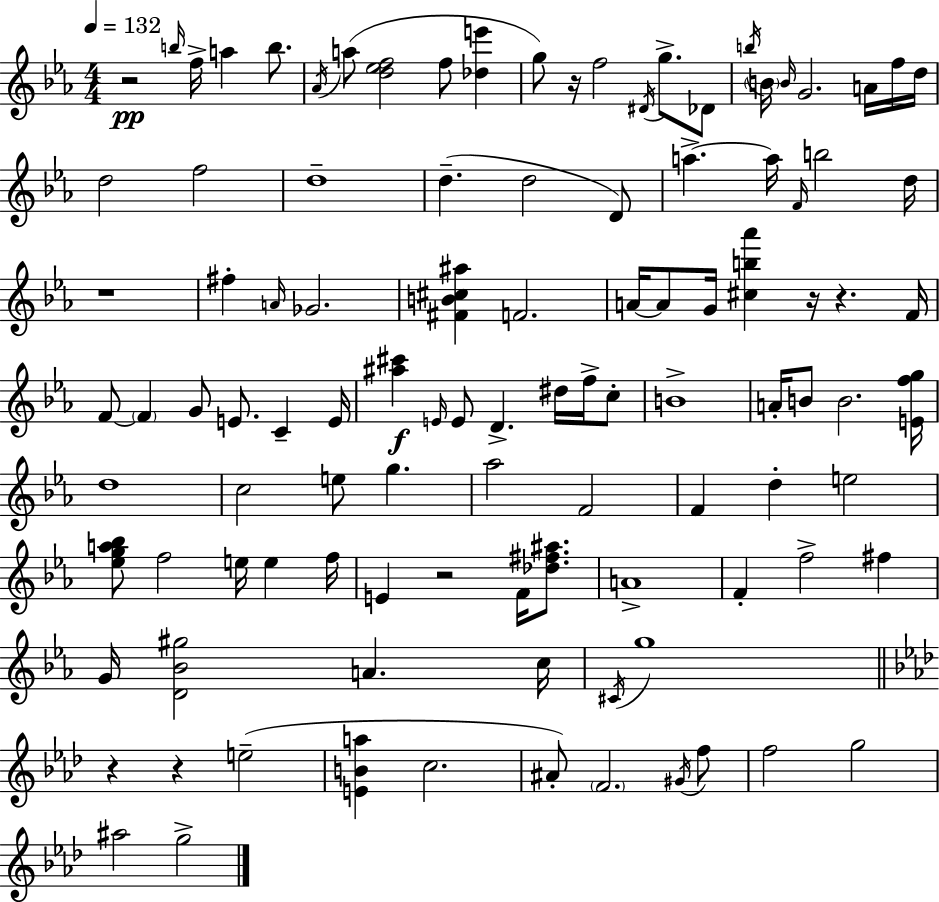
X:1
T:
M:4/4
L:1/8
Q:1/4=132
K:Cm
!pp!z4 {=b/2} !accent!f/2 =a2 =b3/2 | {/A/2} (=a [def]4 f [_d=e']2 | g) z/2 f4 {/^D/2} !accent!g3/2 _D | {/=b/2} =B/2 {=B/2} G6 =A/2 f/2 d/2 |
d4 f4 | !tenuto!d8 | (!tenuto!d3 d4 D) | !accent!=a3- =a/2 {F/2} =b4 d/2 |
z8 | .^f2 {=A/2} _G6 | [^F=B^c^a]2 =F6 | =A/2- =A G/2 [^c=b_a']2 z/2 z3 F/2 |
F- F2 G =E3/2 !tenuto!C2 =E/2 | !f![^a^c']2 {=E/2} =E !accent!D3 ^d/2 !accent!f/2 .=c | !accent!=B8 | .=A/2 =B =B6 [=Efg]/2 |
d8 | c4 =e g3 | a4 F4 | F2 .d2 =e4 |
[eg=ab] f4 =e/2 =e2 f/2 | =E2 z4 F/2 [_d^f^a]3/2 | !accent!=A8 | .F2 !accent!f4 ^f2 |
G/2 [DB^g]4 =A3 c/2 | {/^C/2} g8 ||
K:Ab
z2 z2 (!tenuto!=e4 | [=E=B=a]2 c6 | .^A) F6 {/^G/2} f | f4 g4 |
^a4 !accent!g4 |]